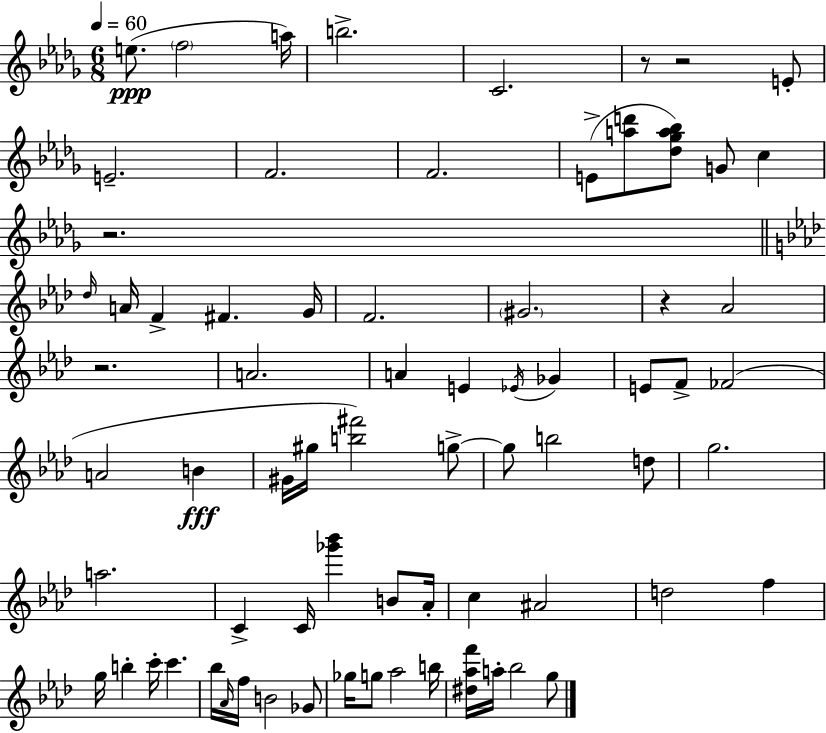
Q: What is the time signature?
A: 6/8